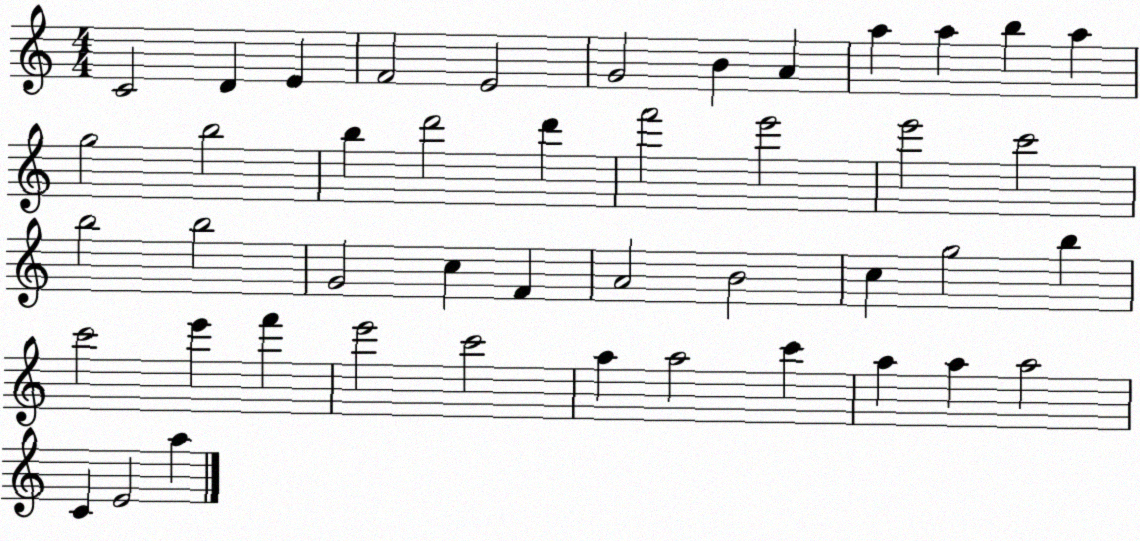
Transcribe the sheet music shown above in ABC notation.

X:1
T:
M:4/4
L:1/8
K:C
C4 D2 E2 | F4 E4 | G4 B2 A2 | a2 a2 b2 a2 |
g4 b4 | b2 d'4 d'2 | f'4 e'4 | e'4 c'4 |
b4 b4 | G4 c2 F2 | A4 B4 | c2 g4 b2 |
c'4 e'2 f'2 | e'4 c'4 | a2 a4 c'2 | a2 a2 a4 |
C2 E4 a2 |]